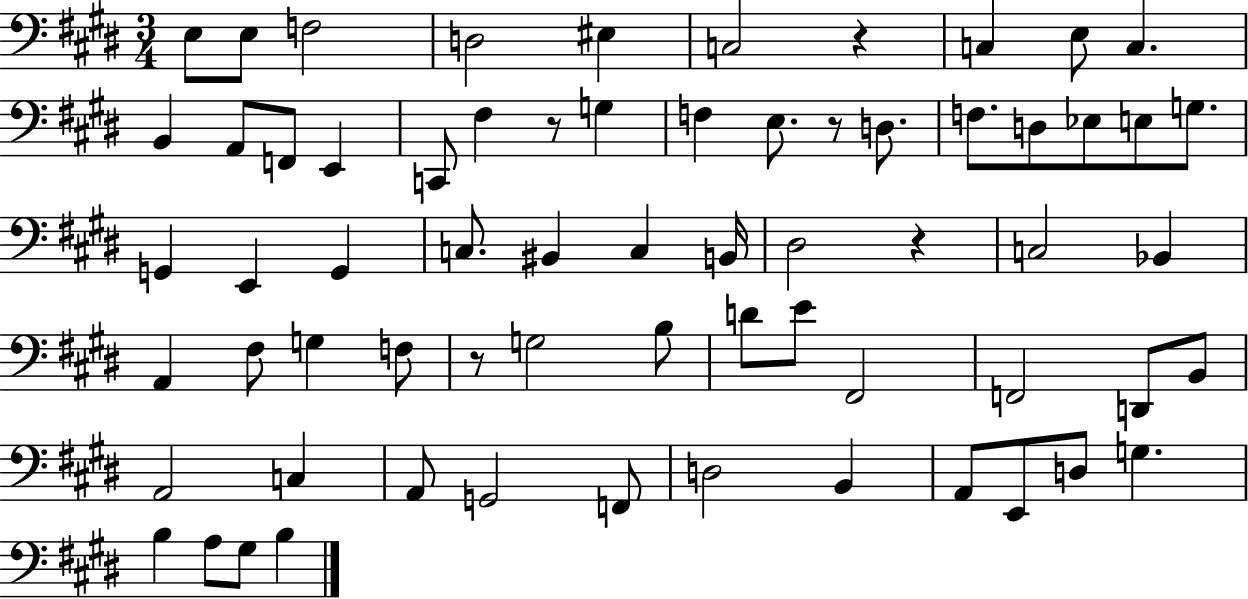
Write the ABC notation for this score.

X:1
T:
M:3/4
L:1/8
K:E clef=bass
E, E, =F,4 | =D,4 ^E,2 | =C,4 z2 | =C,2 E, =C,3 |
B,,2 A,, =F,, E,,2 | =C,, F,2 z =G,2 | =F,2 E,3/2 z =D,3/2 | =F,3/2 =D, _E, =E, =G,3/2 |
=G,,2 E,,2 =G,,2 | =C,3/2 ^B,,2 =C,2 =B,,/2 | D,4 z2 | =C,4 _B,,2 |
A,,2 F, =G,2 =F, | z =G,4 B, | =D E F,,4 | =F,,4 =D,, B,, |
A,,4 =C,2 | A,, =G,,4 =F,, | =D,4 B,,2 | A,, E,, =D, =G,3 |
B,2 A, G, B,2 |]